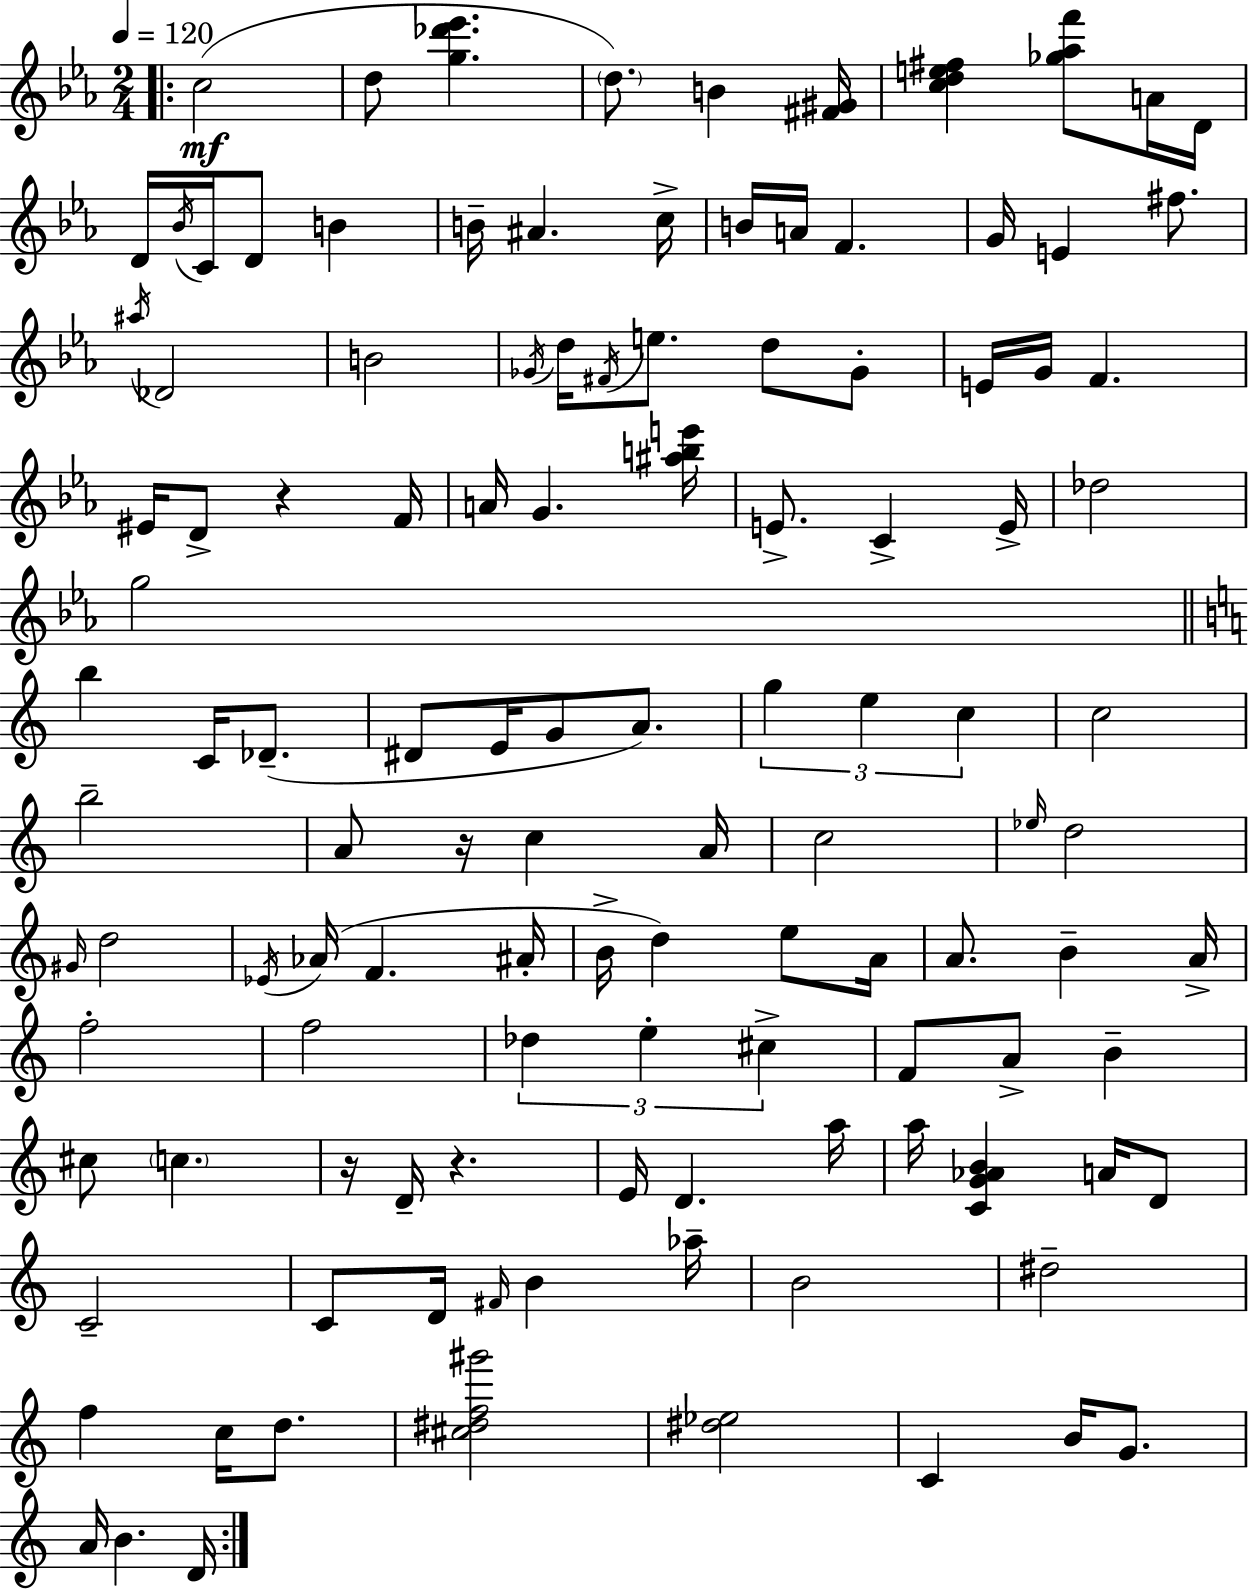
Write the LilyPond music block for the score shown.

{
  \clef treble
  \numericTimeSignature
  \time 2/4
  \key c \minor
  \tempo 4 = 120
  \repeat volta 2 { \bar ".|:" c''2(\mf | d''8 <g'' des''' ees'''>4. | \parenthesize d''8.) b'4 <fis' gis'>16 | <c'' d'' e'' fis''>4 <ges'' aes'' f'''>8 a'16 d'16 | \break d'16 \acciaccatura { bes'16 } c'16 d'8 b'4 | b'16-- ais'4. c''16-> | b'16 a'16 f'4. | g'16 e'4 fis''8. | \break \acciaccatura { ais''16 } des'2 | b'2 | \acciaccatura { ges'16 } d''16 \acciaccatura { fis'16 } e''8. d''8 ges'8-. | e'16 g'16 f'4. | \break eis'16 d'8-> r4 f'16 | a'16 g'4. <ais'' b'' e'''>16 | e'8.-> c'4-> e'16-> | des''2 | \break g''2 | \bar "||" \break \key c \major b''4 c'16 des'8.--( | dis'8 e'16 g'8 a'8.) | \tuplet 3/2 { g''4 e''4 c''4 } | c''2 | \break b''2-- | a'8 r16 c''4 a'16 | c''2 | \grace { ees''16 } d''2 | \break \grace { gis'16 } d''2 | \acciaccatura { ees'16 }( aes'16 f'4. ais'16-. | b'16-> d''4) e''8 a'16 | a'8. b'4-- a'16-> | \break f''2-. | f''2 | \tuplet 3/2 { des''4 e''4-. cis''4-> } | f'8 a'8-> b'4-- | \break cis''8 \parenthesize c''4. | r16 d'16-- r4. | e'16 d'4. a''16 | a''16 <c' g' aes' b'>4 a'16 d'8 | \break c'2-- | c'8 d'16 \grace { fis'16 } b'4 aes''16-- | b'2 | dis''2-- | \break f''4 c''16 d''8. | <cis'' dis'' f'' gis'''>2 | <dis'' ees''>2 | c'4 b'16 g'8. | \break a'16 b'4. d'16 | }
}